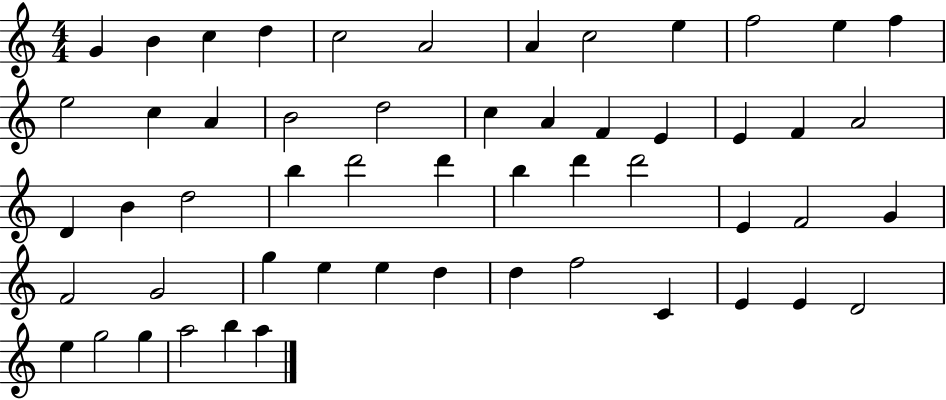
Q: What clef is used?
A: treble